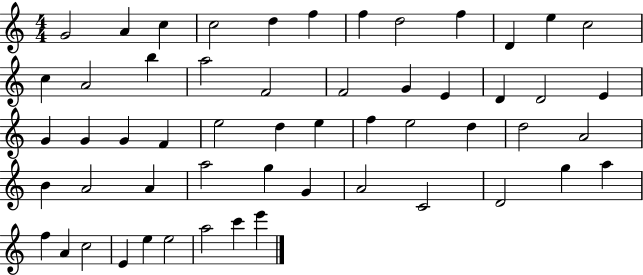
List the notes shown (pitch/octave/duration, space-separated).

G4/h A4/q C5/q C5/h D5/q F5/q F5/q D5/h F5/q D4/q E5/q C5/h C5/q A4/h B5/q A5/h F4/h F4/h G4/q E4/q D4/q D4/h E4/q G4/q G4/q G4/q F4/q E5/h D5/q E5/q F5/q E5/h D5/q D5/h A4/h B4/q A4/h A4/q A5/h G5/q G4/q A4/h C4/h D4/h G5/q A5/q F5/q A4/q C5/h E4/q E5/q E5/h A5/h C6/q E6/q